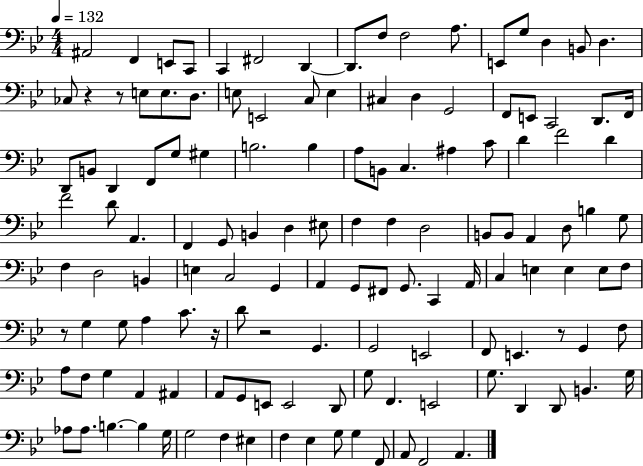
A#2/h F2/q E2/e C2/e C2/q F#2/h D2/q D2/e. F3/e F3/h A3/e. E2/e G3/e D3/q B2/e D3/q. Cb3/e R/q R/e E3/e E3/e. D3/e. E3/e E2/h C3/e E3/q C#3/q D3/q G2/h F2/e E2/e C2/h D2/e. F2/s D2/e B2/e D2/q F2/e G3/e G#3/q B3/h. B3/q A3/e B2/e C3/q. A#3/q C4/e D4/q F4/h D4/q F4/h D4/e A2/q. F2/q G2/e B2/q D3/q E#3/e F3/q F3/q D3/h B2/e B2/e A2/q D3/e B3/q G3/e F3/q D3/h B2/q E3/q C3/h G2/q A2/q G2/e F#2/e G2/e. C2/q A2/s C3/q E3/q E3/q E3/e F3/e R/e G3/q G3/e A3/q C4/e. R/s D4/e R/h G2/q. G2/h E2/h F2/e E2/q. R/e G2/q F3/e A3/e F3/e G3/q A2/q A#2/q A2/e G2/e E2/e E2/h D2/e G3/e F2/q. E2/h G3/e. D2/q D2/e B2/q. G3/s Ab3/e Ab3/e. B3/q. B3/q G3/s G3/h F3/q E#3/q F3/q Eb3/q G3/e G3/q F2/e A2/e F2/h A2/q.